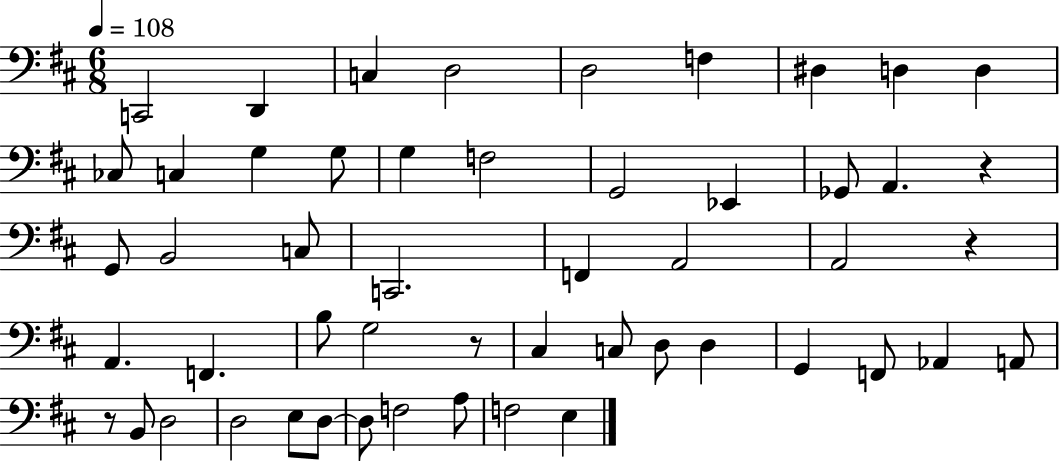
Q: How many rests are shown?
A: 4